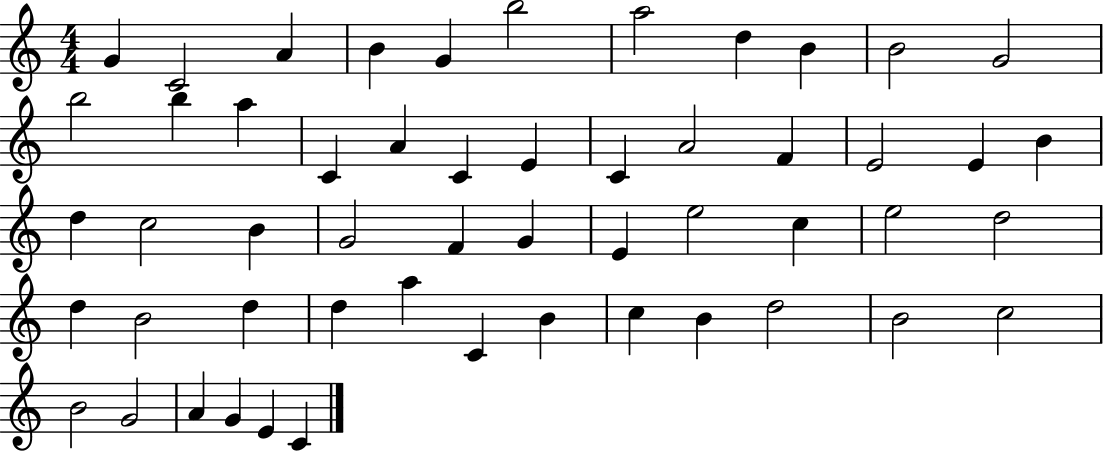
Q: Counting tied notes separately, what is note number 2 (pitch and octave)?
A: C4